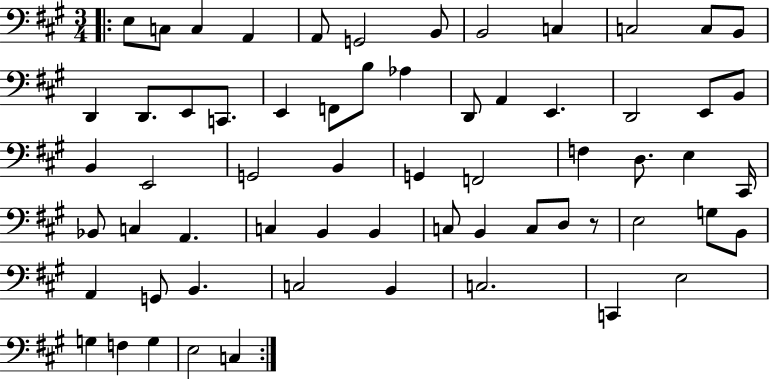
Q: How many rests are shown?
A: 1